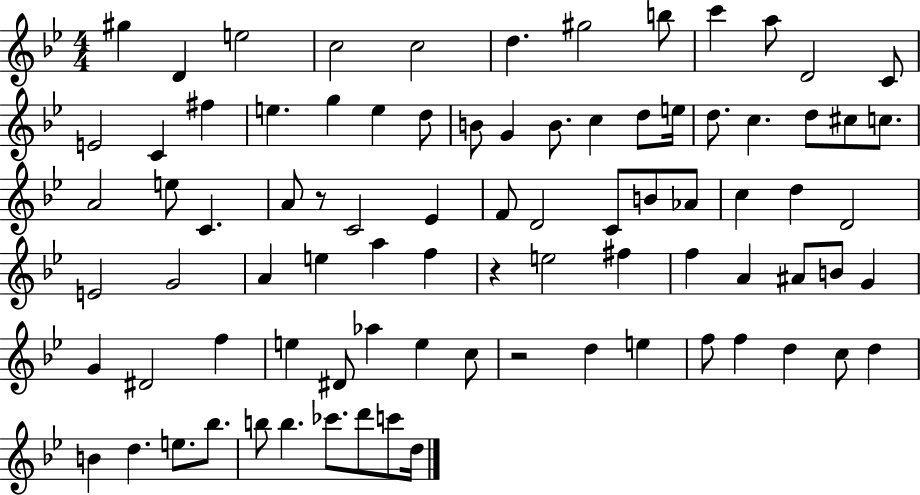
X:1
T:
M:4/4
L:1/8
K:Bb
^g2 D2 =e4 | c4 c4 | d3 ^g4 =b | c'2 a D4 C |
=E4 C2 ^f2 | =e3 g2 =e2 d | =B G2 =B3/2 c2 d =e/2 | d3/2 c3 d ^c =c3/2 |
A4 =e C3 | A z C4 E2 | F D4 C =B _A | c2 d2 D4 |
=E4 G4 | A2 =e2 a2 f2 | z2 =e4 ^f2 | f2 A2 ^A =B G2 |
G2 ^D4 f2 | =e2 ^D _a2 =e2 c | z4 d2 =e2 | f f2 d2 c d2 |
=B2 d3 =e3/2 _b3/2 | =b =b3 _c'3/2 d' =c' d/2 |]